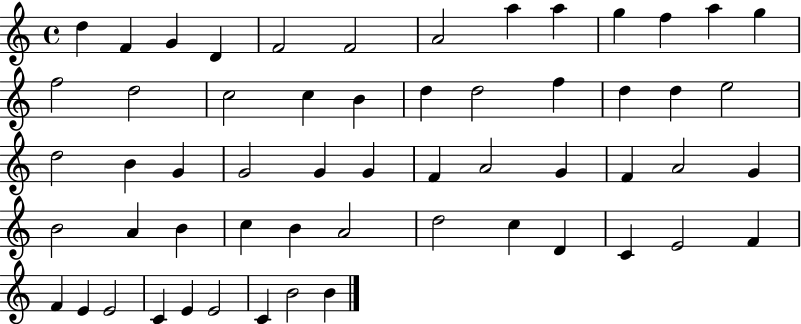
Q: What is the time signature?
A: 4/4